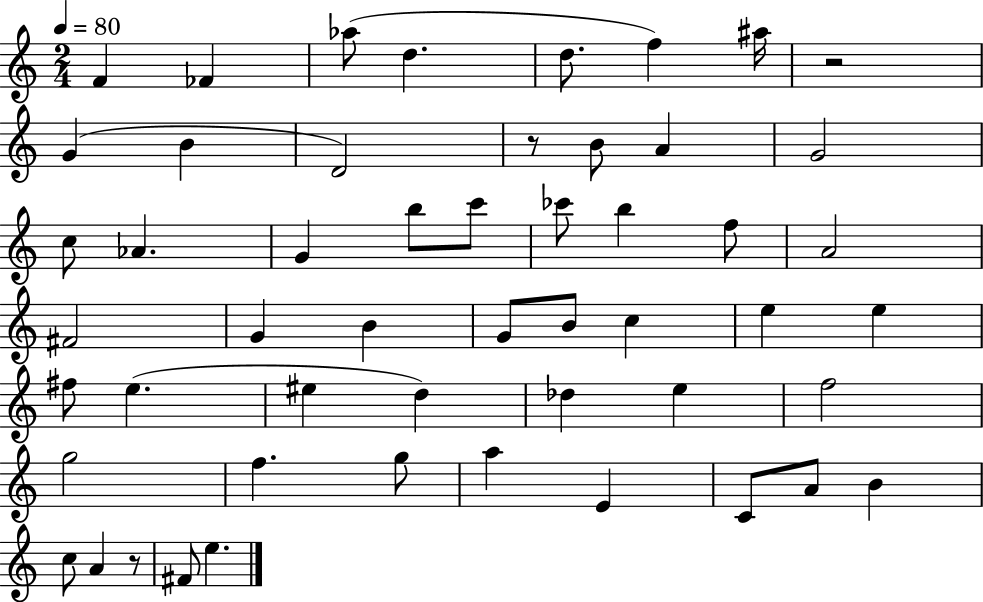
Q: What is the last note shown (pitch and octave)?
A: E5